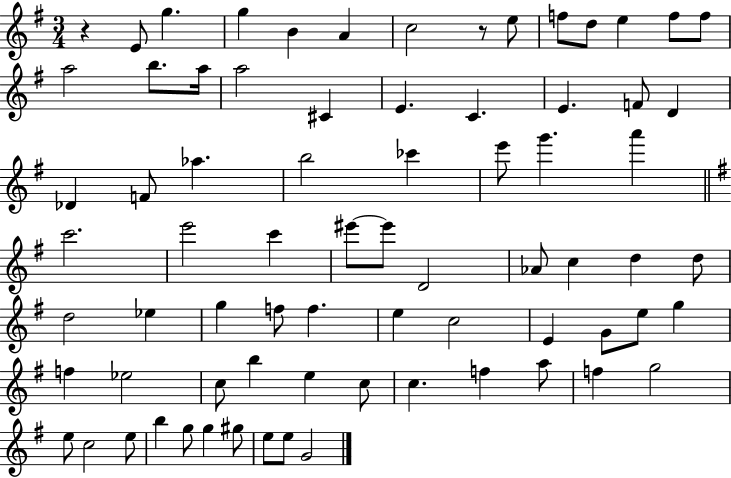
{
  \clef treble
  \numericTimeSignature
  \time 3/4
  \key g \major
  r4 e'8 g''4. | g''4 b'4 a'4 | c''2 r8 e''8 | f''8 d''8 e''4 f''8 f''8 | \break a''2 b''8. a''16 | a''2 cis'4 | e'4. c'4. | e'4. f'8 d'4 | \break des'4 f'8 aes''4. | b''2 ces'''4 | e'''8 g'''4. a'''4 | \bar "||" \break \key g \major c'''2. | e'''2 c'''4 | eis'''8~ eis'''8 d'2 | aes'8 c''4 d''4 d''8 | \break d''2 ees''4 | g''4 f''8 f''4. | e''4 c''2 | e'4 g'8 e''8 g''4 | \break f''4 ees''2 | c''8 b''4 e''4 c''8 | c''4. f''4 a''8 | f''4 g''2 | \break e''8 c''2 e''8 | b''4 g''8 g''4 gis''8 | e''8 e''8 g'2 | \bar "|."
}